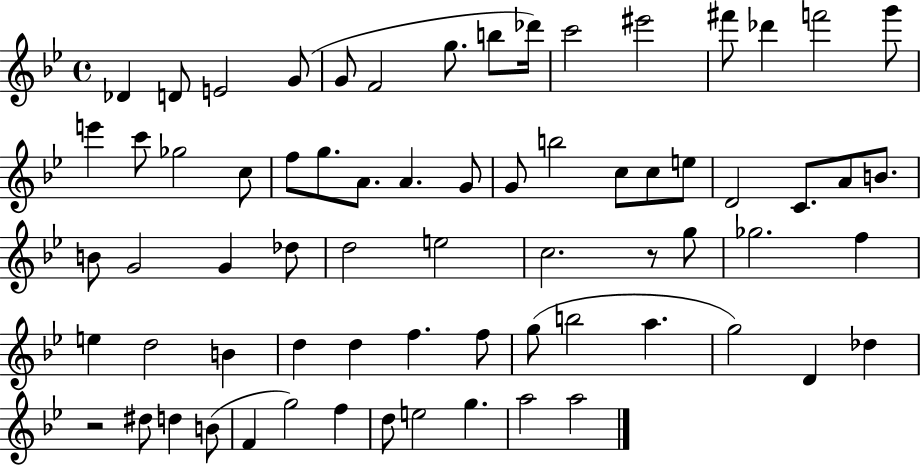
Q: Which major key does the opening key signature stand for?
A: Bb major